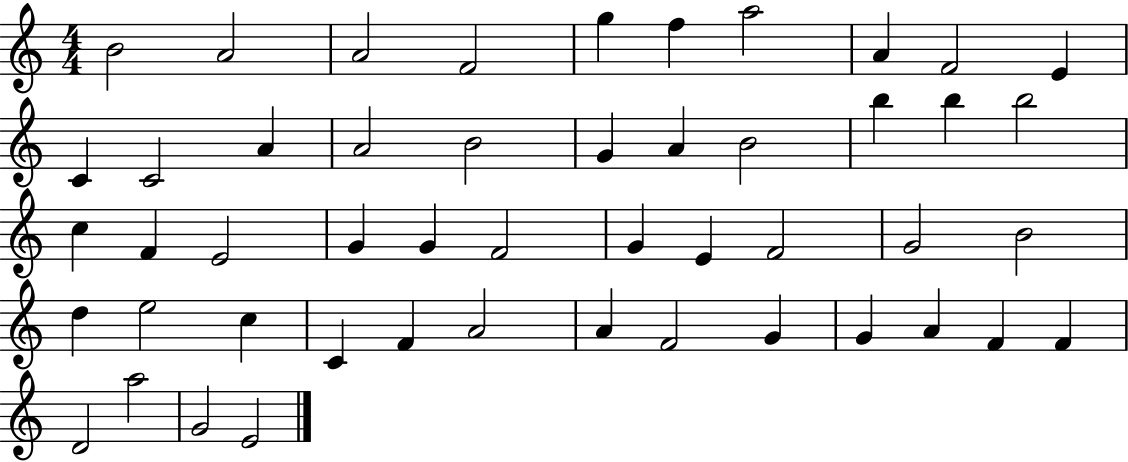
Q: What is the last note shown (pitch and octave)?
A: E4